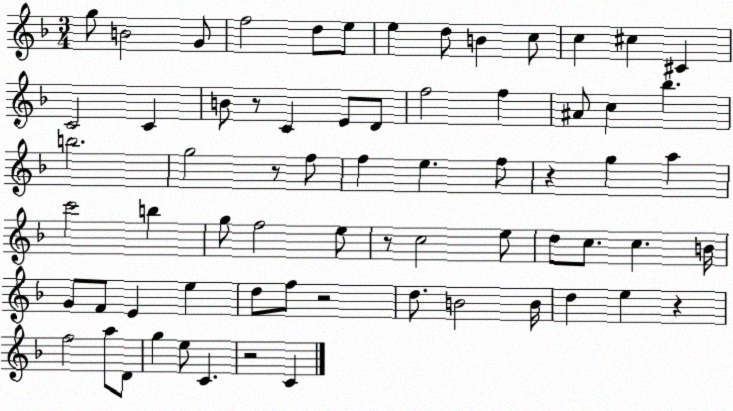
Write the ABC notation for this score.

X:1
T:
M:3/4
L:1/8
K:F
g =B4 G | f4 d e | e2 d =B2 c | c2 ^c2 ^C2 |
C4 C2 | =B z C2 E D | f4 f2 | ^A c2 b3 |
=b6 | g4 z f | f2 e3 f | z2 g2 a2 |
c'4 =b2 | g f4 e | z c4 e | d c3/2 c3 =B/2 |
G F E2 e2 | d f z4 | d3/2 =B4 =B/2 | d2 e2 z2 |
f4 a D | g2 e C3 | z4 C2 |]